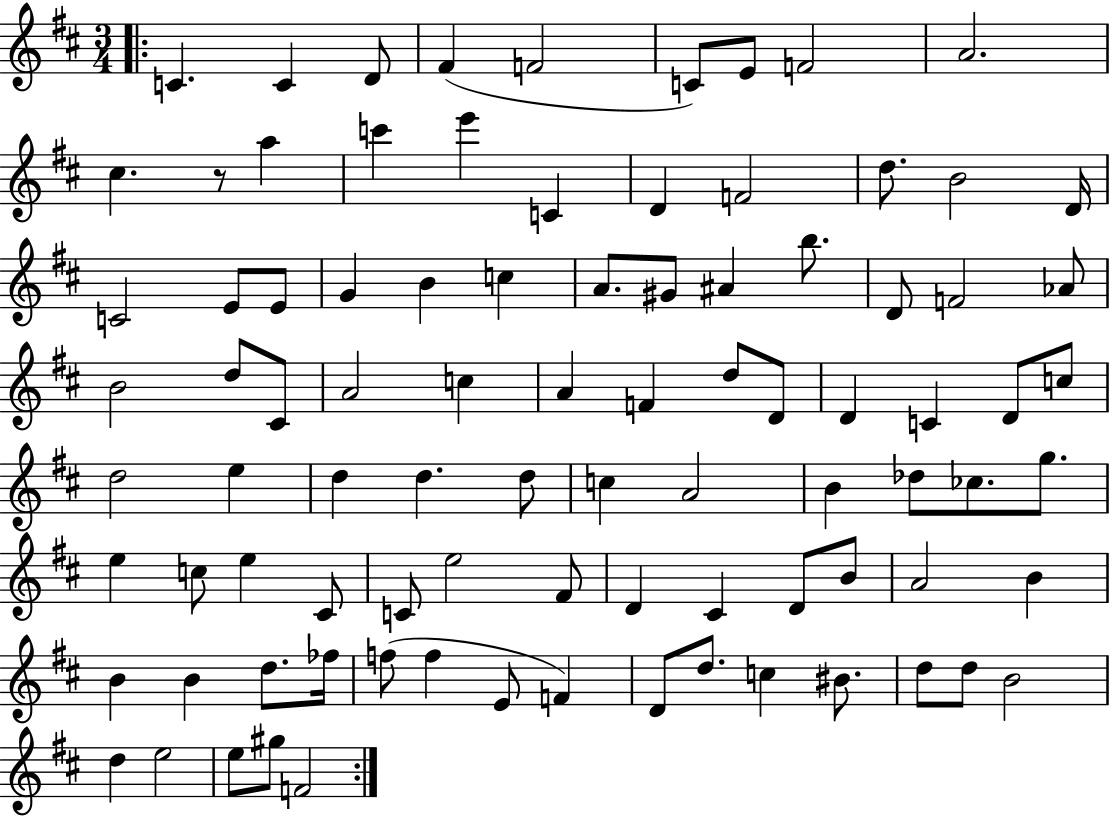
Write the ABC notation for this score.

X:1
T:
M:3/4
L:1/8
K:D
|: =C3 =C2 D | (F2 =F4 | =C) E =F4 | A6 |
c3 z a2 | =c'2 e'2 =C2 | D2 =F4 | d3/2 B4 D/2 |
=C4 E E | G2 B2 =c2 | A3/2 ^G ^A2 b3/2 | D =F4 _A |
B4 d C | A4 =c2 | A2 =F2 d D | D2 =C2 D =c |
d4 e2 | d2 d3 d | =c2 A4 | B2 _d _c3/2 g3/2 |
e2 =c e2 ^C | =C e4 F | D2 C2 D B | A4 B2 |
B2 B2 d3/2 _f/2 | (=f =f2 E =F2) | D d3/2 =c2 ^B3/2 | d d B4 |
d2 e4 | e ^g =F4 :|